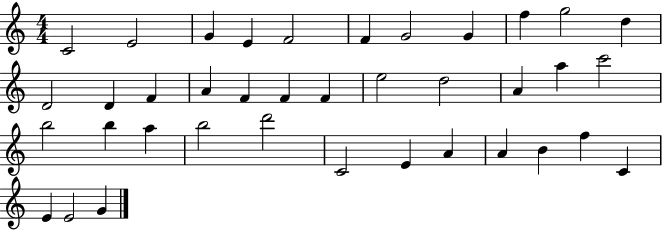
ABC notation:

X:1
T:
M:4/4
L:1/8
K:C
C4 E4 | G2 E2 F4 | F2 G4 G2 | f2 g4 d2 |
D4 D2 F2 | A2 F2 F2 F2 | e4 d4 | A2 a2 c'4 |
b4 b2 a2 | b4 d'4 | C4 E2 A2 | A2 B2 f2 C2 |
E2 E4 G2 |]